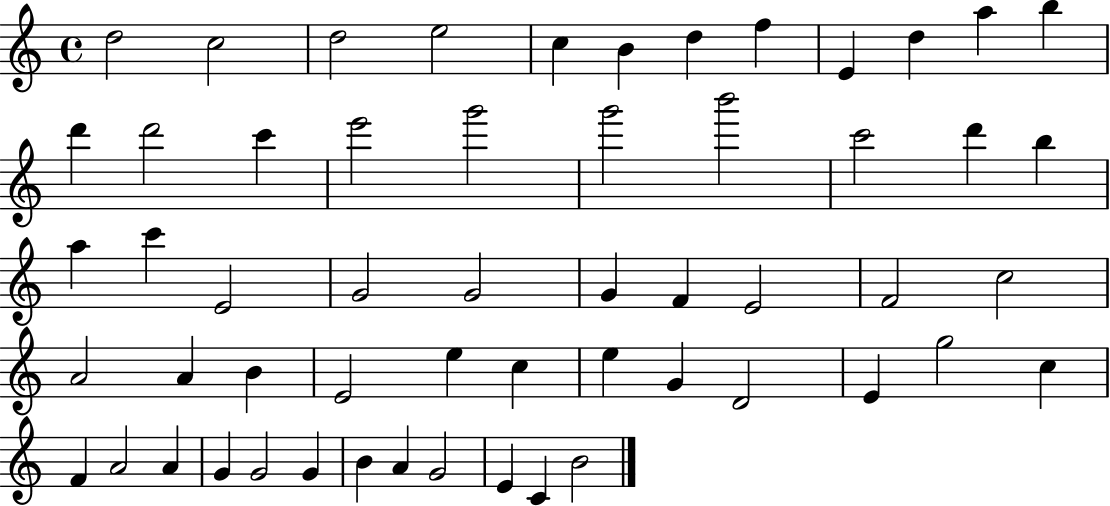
D5/h C5/h D5/h E5/h C5/q B4/q D5/q F5/q E4/q D5/q A5/q B5/q D6/q D6/h C6/q E6/h G6/h G6/h B6/h C6/h D6/q B5/q A5/q C6/q E4/h G4/h G4/h G4/q F4/q E4/h F4/h C5/h A4/h A4/q B4/q E4/h E5/q C5/q E5/q G4/q D4/h E4/q G5/h C5/q F4/q A4/h A4/q G4/q G4/h G4/q B4/q A4/q G4/h E4/q C4/q B4/h